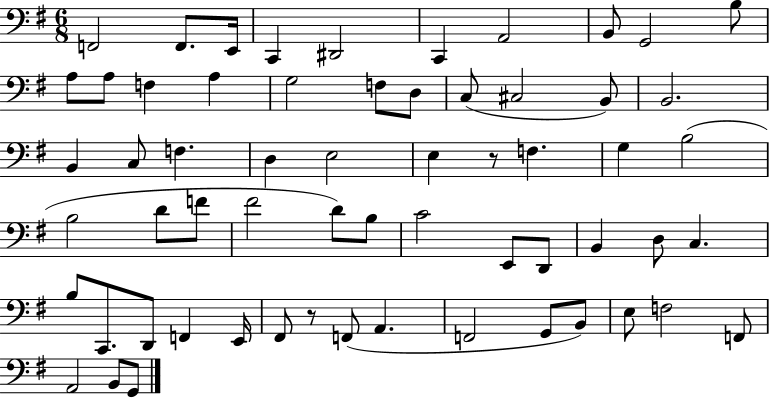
X:1
T:
M:6/8
L:1/8
K:G clef=bass
=F,,4 =F,,3/2 E,,/2 | C,,2 ^D,,4 | C,,2 A,,4 | B,, G,,4 B, |
A, A, =F,2 A,2 | G,4 =F, D, | (C, ^C,4 B,,) | B,,6 |
B,,2 C, =F,3 | D,2 E,4 | E,2 z =F,3 | G,2 (B,4 |
B,4 D =F | F4 D) B, | C4 E,, D,, | B,,2 D, C,3 |
B, C,,3/2 D,, =F,,2 E,,/2 | F,, z (=F,, A,,3 | =F,,4 G,, B,,) | E, =F,4 =F,, |
A,,4 B,, G,, |]